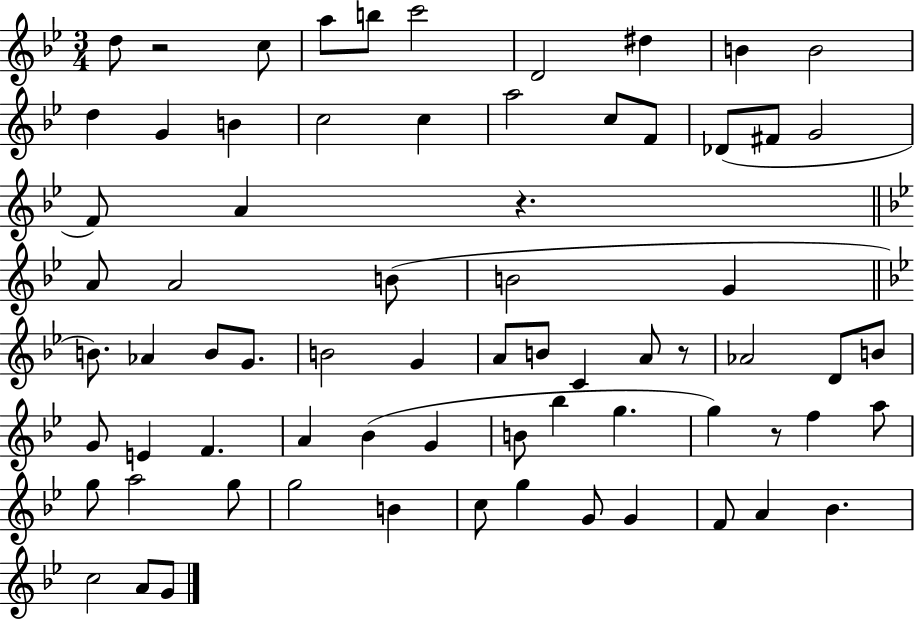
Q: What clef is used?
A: treble